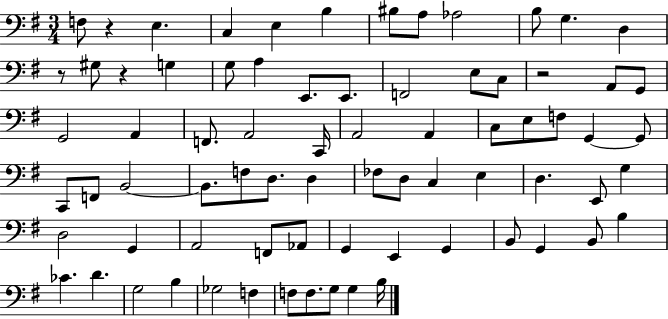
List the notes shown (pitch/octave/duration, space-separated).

F3/e R/q E3/q. C3/q E3/q B3/q B#3/e A3/e Ab3/h B3/e G3/q. D3/q R/e G#3/e R/q G3/q G3/e A3/q E2/e. E2/e. F2/h E3/e C3/e R/h A2/e G2/e G2/h A2/q F2/e. A2/h C2/s A2/h A2/q C3/e E3/e F3/e G2/q G2/e C2/e F2/e B2/h B2/e. F3/e D3/e. D3/q Fb3/e D3/e C3/q E3/q D3/q. E2/e G3/q D3/h G2/q A2/h F2/e Ab2/e G2/q E2/q G2/q B2/e G2/q B2/e B3/q Cb4/q. D4/q. G3/h B3/q Gb3/h F3/q F3/e F3/e. G3/e G3/q B3/s